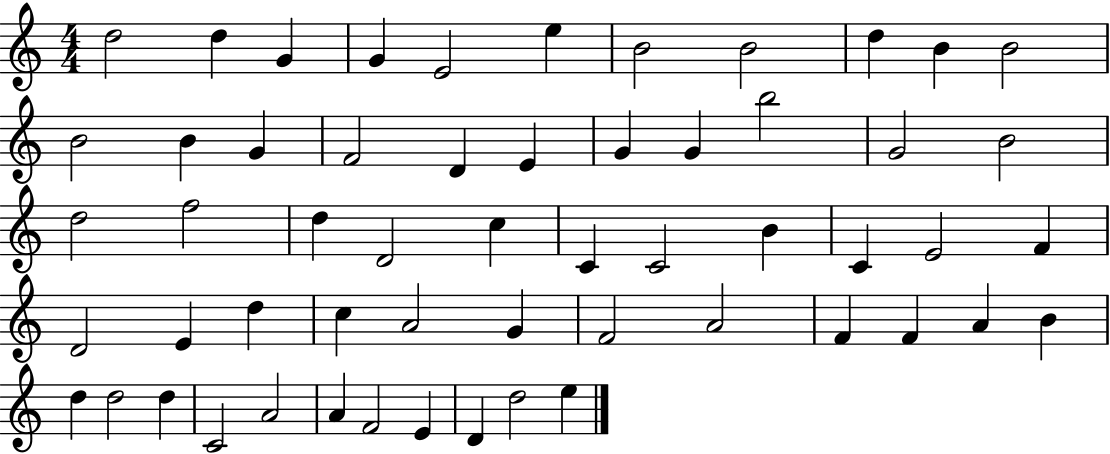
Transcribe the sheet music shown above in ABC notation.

X:1
T:
M:4/4
L:1/8
K:C
d4 d2 G2 | G2 E4 e2 | B4 B4 | d2 B2 B4 |
B4 B2 G2 | F4 D2 E2 | G2 G2 b4 | G4 B4 |
d4 f4 | d2 D4 c2 | C2 C4 B2 | C2 E4 F2 |
D4 E2 d2 | c2 A4 G2 | F4 A4 | F2 F2 A2 B2 |
d2 d4 d2 | C4 A4 | A2 F4 E2 | D2 d4 e2 |]